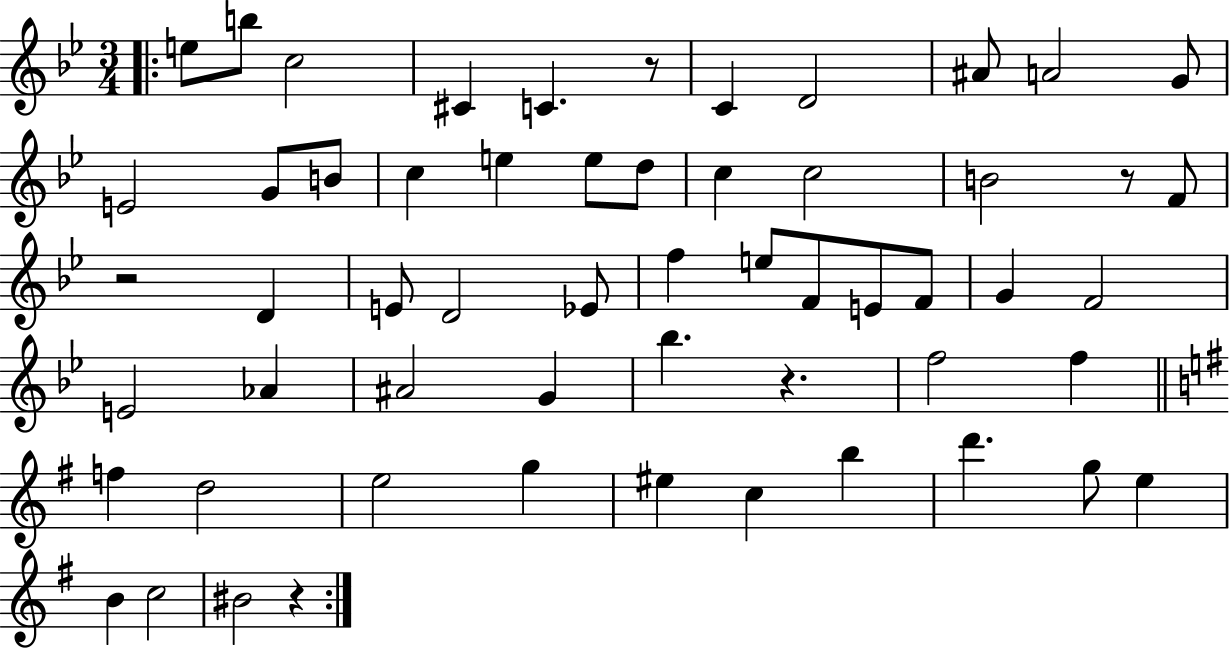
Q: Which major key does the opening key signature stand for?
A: Bb major